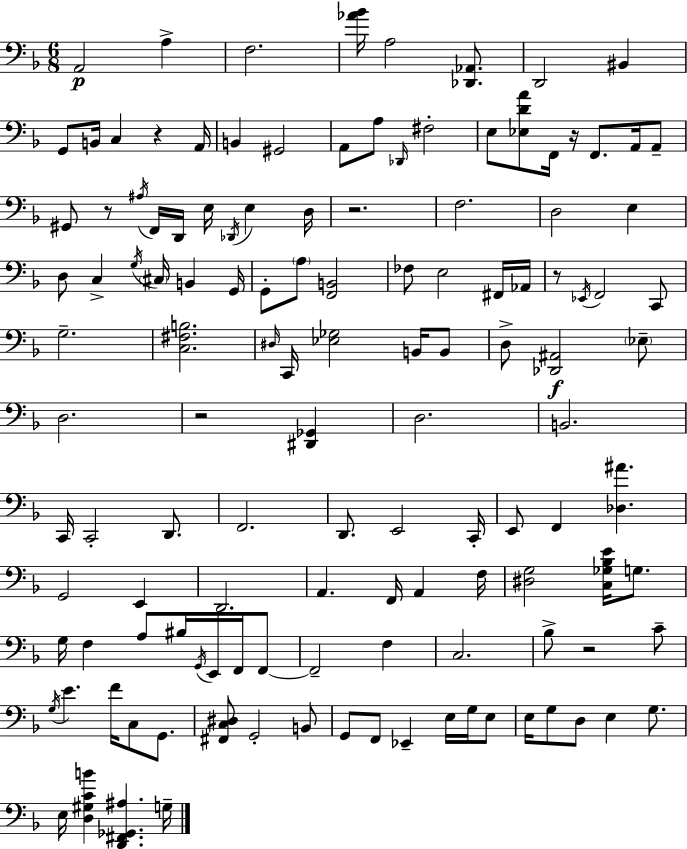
X:1
T:
M:6/8
L:1/8
K:Dm clef=bass
!p!A,,4 !accent!A,2 | F,6 | [_AB]/2 =A,4 [_D,,_A,,]3/2 | D,,4 ^B,,2 |
G,, =B,,/2 C,2 z2 A,,/2 | =B,,2 ^G,,4 | A,, A, {_D,,/2} .^F,4 | E, [_E,DA] F,,/2 z/2 F,,3/2 A,,/2 !tenuto!A,, |
^G,, z {/^A,/2} F,,/2 D,,/2 E,/2 {/_D,,/2} E,2 =D,/2 | z6 | F,6 | D,4 E,2 |
D, !accent!C,2 {/G,/2} ^C,/2 =B,,2 G,,/2 | .G,, A, [F,,=B,,]4 | _F, E,4 ^F,,/2 _A,,/2 | z {/_E,,/2} F,,4 C,, |
!tenuto!G,6 | [C,^F,=B,]6 | {^D,/2} C,,/2 [_E,_G,]4 =B,,/2 =B,, | !accent!D, !f![_D,,^A,,]4 !tenuto!_E, |
D,6 | z4 [^D,,_G,,]2 | D,6 | =B,,6 |
C,,/2 .C,,4 D,,3/2 | F,,6 | D,,3/2 E,,4 .C,,/2 | E,, F,,2 [_D,^A]3 |
G,,4 E,,2 | D,,6 | A,,3 F,,/2 A,,2 F,/2 | [^D,G,]4 [C,_G,B,E]/2 =G,3/2 |
G,/2 F,2 A, ^B,/2 {/G,,/2} E,,/2 F,,/2 F,,- | !tenuto!F,,4 F,2 | C,6 | !accent!B, z4 !tenuto!C |
{/G,/2} E3 F/2 C, G,,3/2 | [^F,,C,^D,] .G,,4 =B,, | G,, F,, !tenuto!_E,,2 =E,/2 G,/2 =E, | E,/2 G, D, E,2 G,3/2 |
E,/2 [D,^G,C=B]2 [D,,^F,,_G,,^A,]3 !tenuto!=G,/2 |]